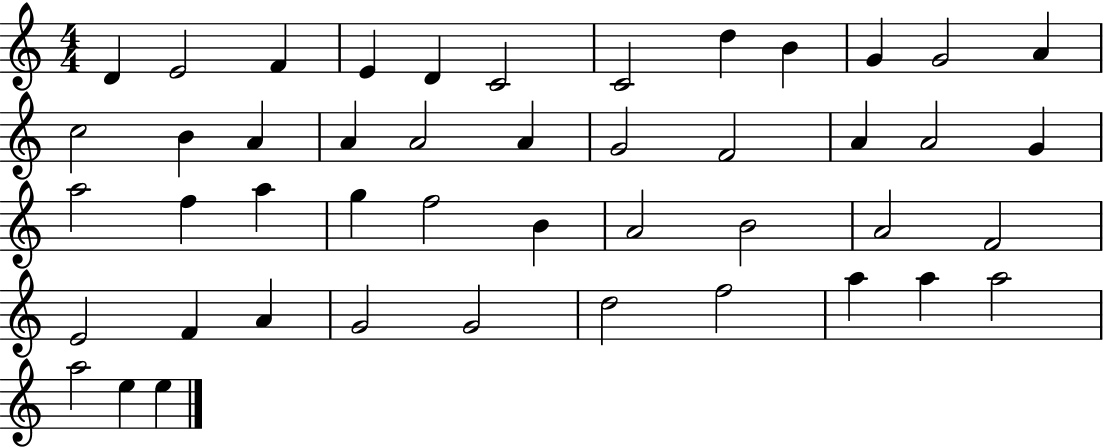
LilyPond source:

{
  \clef treble
  \numericTimeSignature
  \time 4/4
  \key c \major
  d'4 e'2 f'4 | e'4 d'4 c'2 | c'2 d''4 b'4 | g'4 g'2 a'4 | \break c''2 b'4 a'4 | a'4 a'2 a'4 | g'2 f'2 | a'4 a'2 g'4 | \break a''2 f''4 a''4 | g''4 f''2 b'4 | a'2 b'2 | a'2 f'2 | \break e'2 f'4 a'4 | g'2 g'2 | d''2 f''2 | a''4 a''4 a''2 | \break a''2 e''4 e''4 | \bar "|."
}